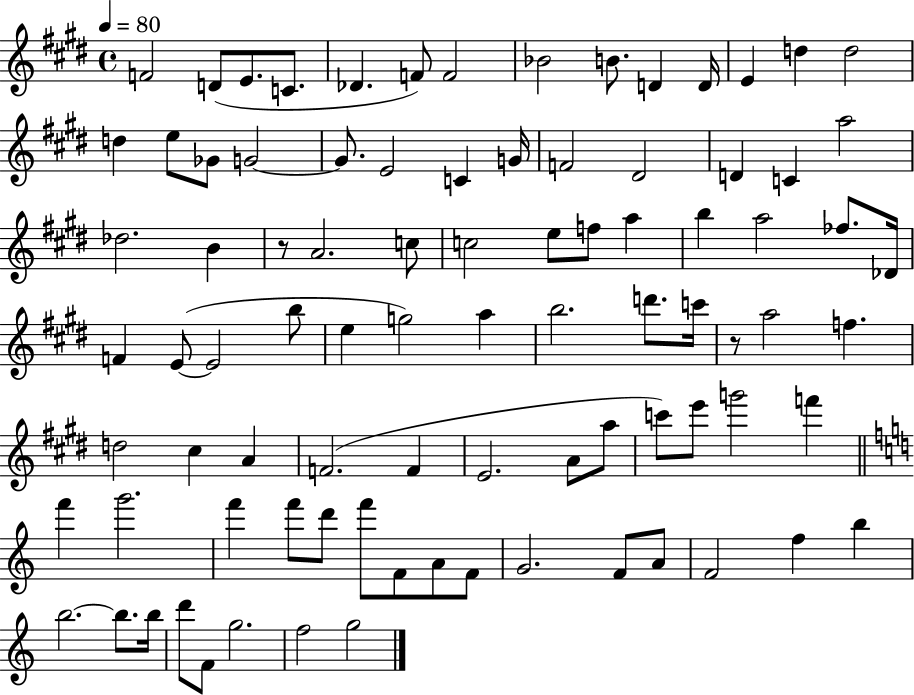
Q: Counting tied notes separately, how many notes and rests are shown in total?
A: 88